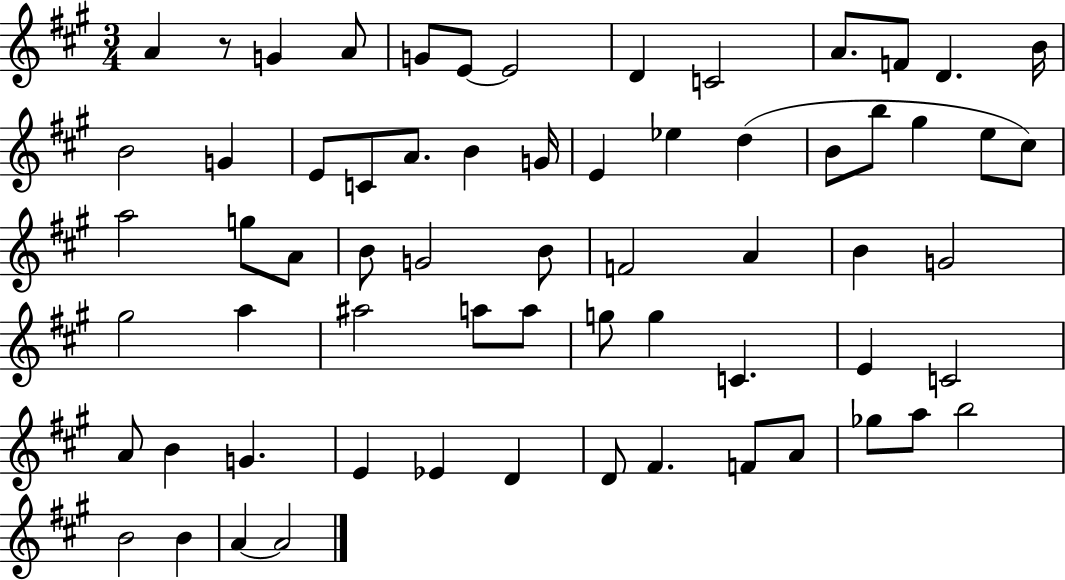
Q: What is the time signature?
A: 3/4